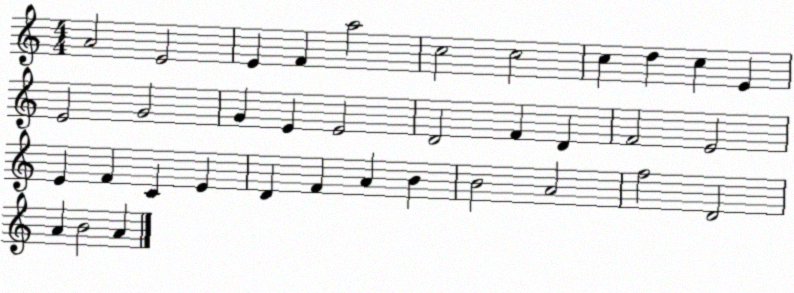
X:1
T:
M:4/4
L:1/8
K:C
A4 E4 | E2 F2 a4 | c4 c4 | c2 d2 c2 E2 |
E4 G4 | G2 E2 E4 | D4 F2 D2 | F4 E4 |
E2 F2 C2 E2 | D2 F2 A2 B2 | B4 A4 | f4 D4 |
A2 B4 A2 |]